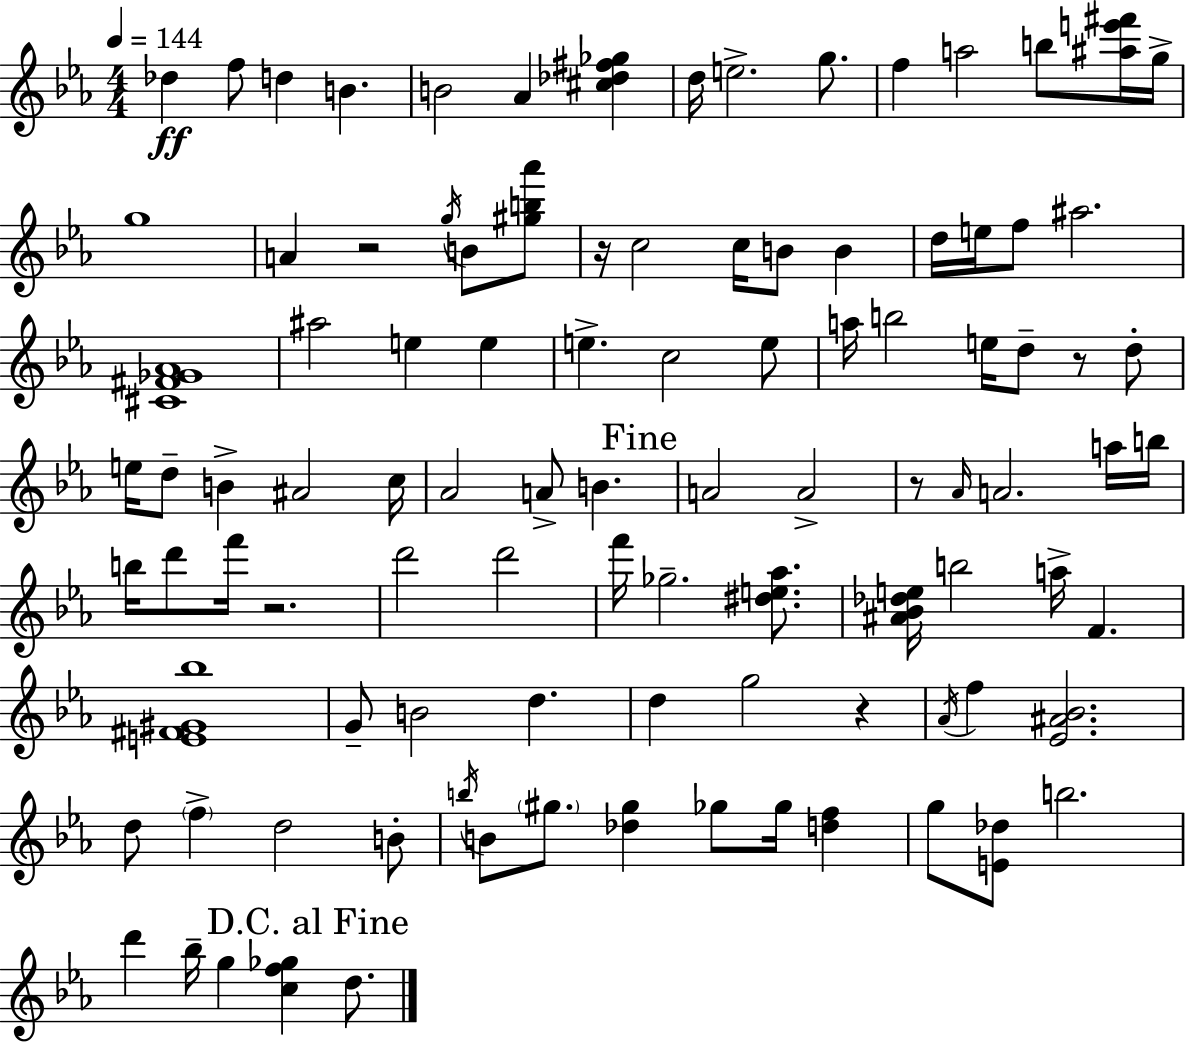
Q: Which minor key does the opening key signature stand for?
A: C minor